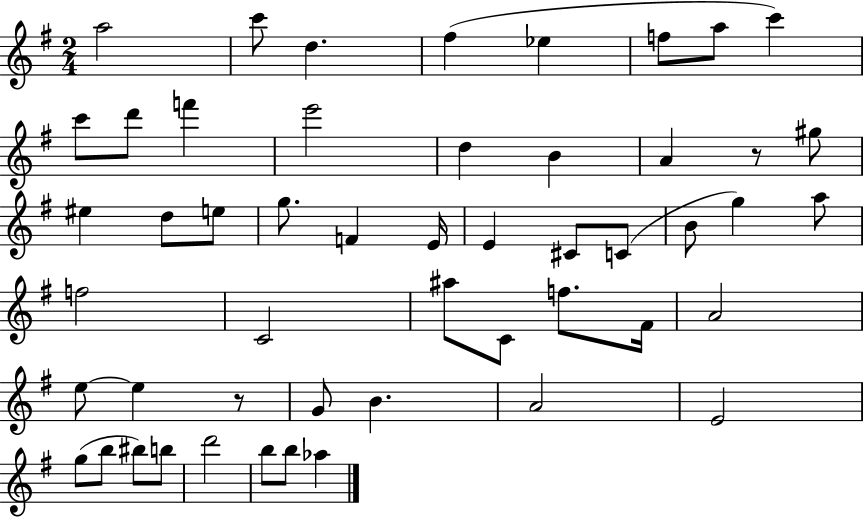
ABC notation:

X:1
T:
M:2/4
L:1/8
K:G
a4 | c' d3 | (f2 _e2 | =f a c'2) |
c' d' =f'2 | e'4 | d2 B2 | A2 z ^g |
^e2 d =e | g3/2 =F2 E/2 | E2 ^C (=C | B g2) a |
=f4 | C4 | ^a C =f3/2 ^F/2 | A4 |
e- e2 z | G B3 | A4 | E4 |
(g b ^b) =b | d'4 | b b _a2 |]